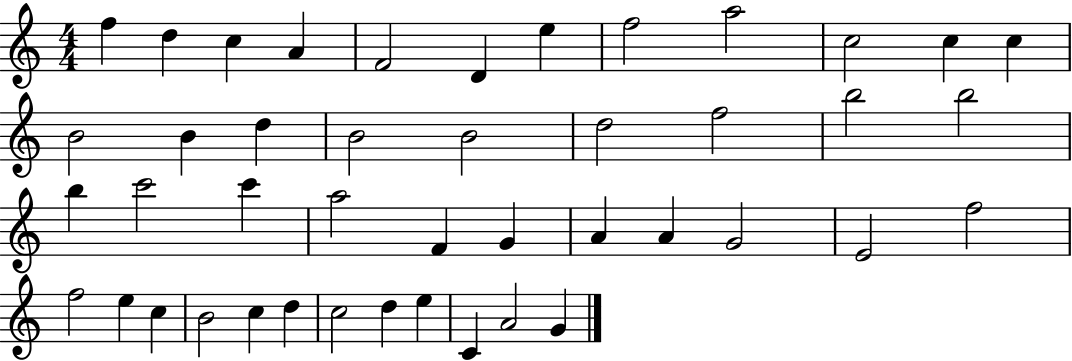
{
  \clef treble
  \numericTimeSignature
  \time 4/4
  \key c \major
  f''4 d''4 c''4 a'4 | f'2 d'4 e''4 | f''2 a''2 | c''2 c''4 c''4 | \break b'2 b'4 d''4 | b'2 b'2 | d''2 f''2 | b''2 b''2 | \break b''4 c'''2 c'''4 | a''2 f'4 g'4 | a'4 a'4 g'2 | e'2 f''2 | \break f''2 e''4 c''4 | b'2 c''4 d''4 | c''2 d''4 e''4 | c'4 a'2 g'4 | \break \bar "|."
}